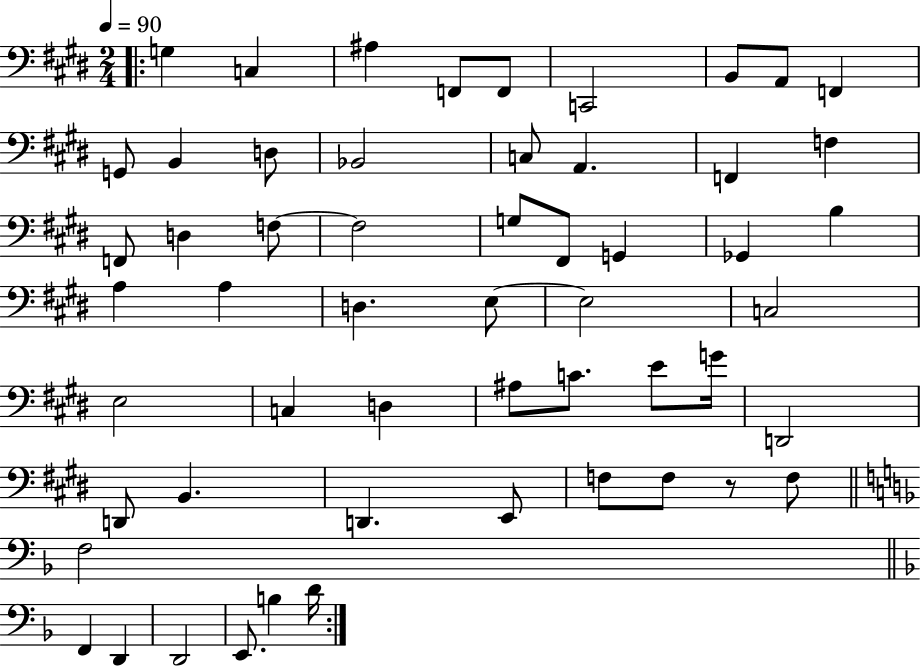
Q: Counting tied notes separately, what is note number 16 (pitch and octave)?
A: F2